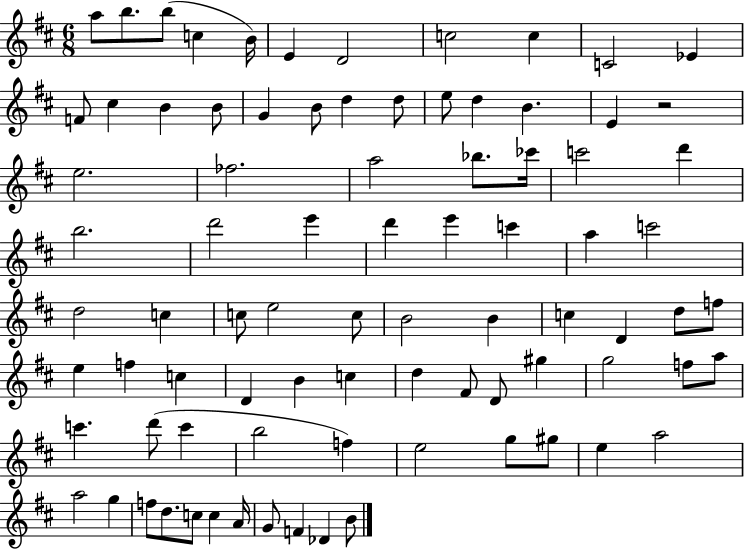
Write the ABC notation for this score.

X:1
T:
M:6/8
L:1/8
K:D
a b3/2 (b =c2 B/2) | E2 D4 | =c4 =c2 | =C4 _E2 |
=F c2 B2 B | G2 B d2 d | e d2 B3 | E2 z4 |
e6 | _f6 | a4 _b3/2 _c'/2 | =c'4 d'2 |
b6 | d'4 e'2 | d'2 e'2 =c'2 | a2 =c'4 |
d4 =c2 | =c e4 =c | B4 B2 | =c2 D2 d =f |
e2 =f2 =c2 | D2 B2 =c2 | d2 F D ^g2 | g4 =f a |
=c'3 (d' =c'2 | b4 =f2) | e4 g ^g | e2 a4 |
a4 g2 | =f d3/2 =c =c2 A/2 | G =F2 _D2 B |]